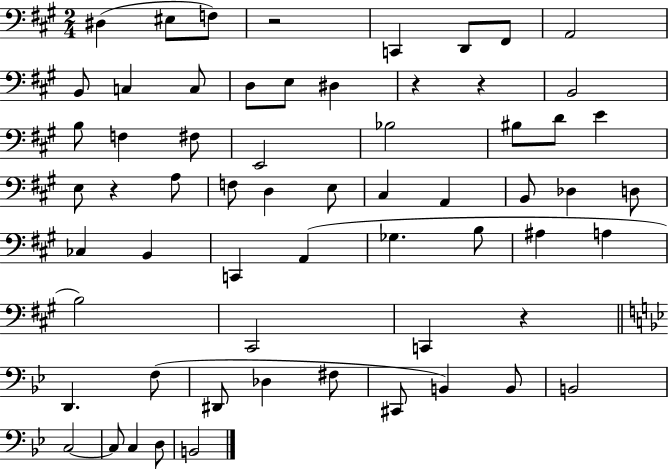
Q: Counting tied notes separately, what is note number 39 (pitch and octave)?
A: A#3